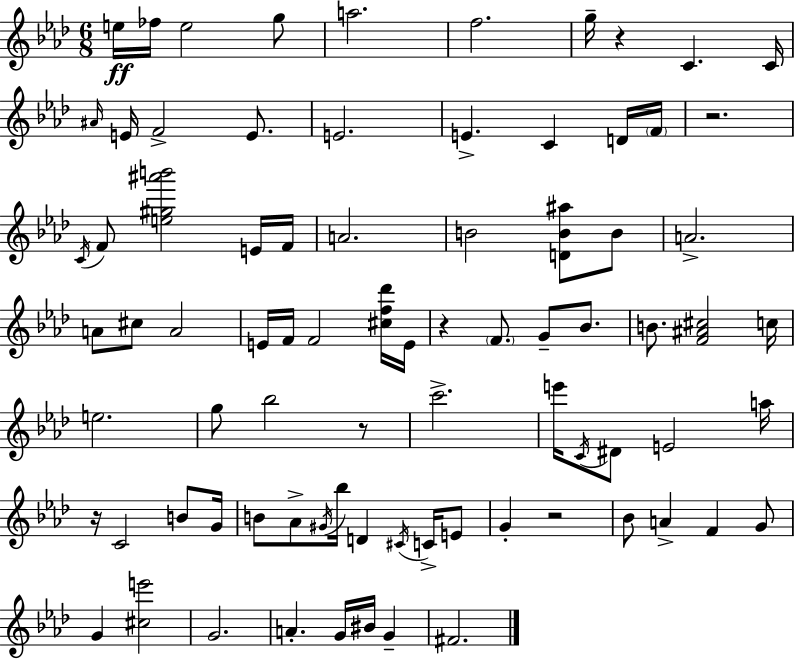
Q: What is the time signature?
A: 6/8